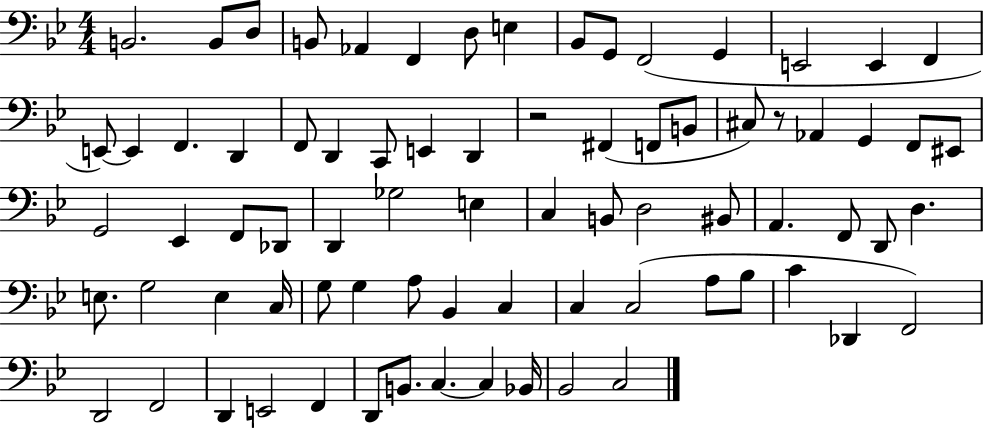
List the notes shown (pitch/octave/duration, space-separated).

B2/h. B2/e D3/e B2/e Ab2/q F2/q D3/e E3/q Bb2/e G2/e F2/h G2/q E2/h E2/q F2/q E2/e E2/q F2/q. D2/q F2/e D2/q C2/e E2/q D2/q R/h F#2/q F2/e B2/e C#3/e R/e Ab2/q G2/q F2/e E#2/e G2/h Eb2/q F2/e Db2/e D2/q Gb3/h E3/q C3/q B2/e D3/h B#2/e A2/q. F2/e D2/e D3/q. E3/e. G3/h E3/q C3/s G3/e G3/q A3/e Bb2/q C3/q C3/q C3/h A3/e Bb3/e C4/q Db2/q F2/h D2/h F2/h D2/q E2/h F2/q D2/e B2/e. C3/q. C3/q Bb2/s Bb2/h C3/h